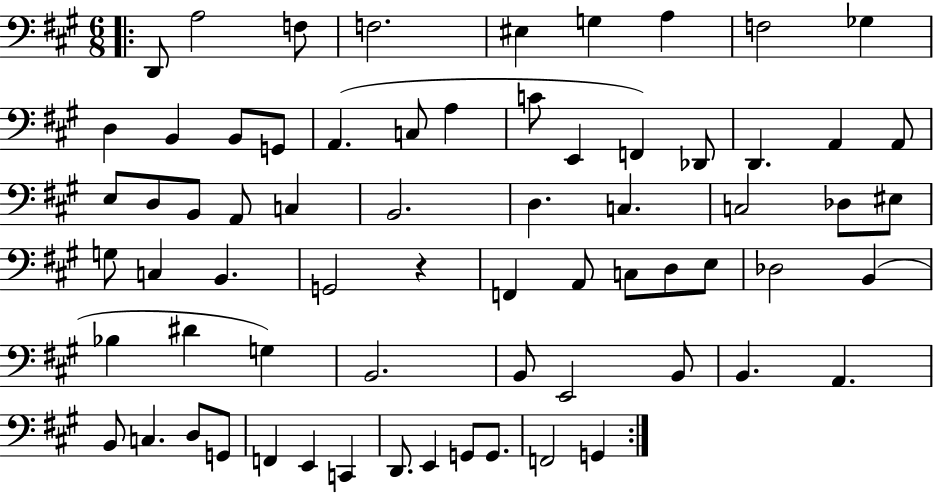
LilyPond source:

{
  \clef bass
  \numericTimeSignature
  \time 6/8
  \key a \major
  \repeat volta 2 { \bar ".|:" d,8 a2 f8 | f2. | eis4 g4 a4 | f2 ges4 | \break d4 b,4 b,8 g,8 | a,4.( c8 a4 | c'8 e,4 f,4) des,8 | d,4. a,4 a,8 | \break e8 d8 b,8 a,8 c4 | b,2. | d4. c4. | c2 des8 eis8 | \break g8 c4 b,4. | g,2 r4 | f,4 a,8 c8 d8 e8 | des2 b,4( | \break bes4 dis'4 g4) | b,2. | b,8 e,2 b,8 | b,4. a,4. | \break b,8 c4. d8 g,8 | f,4 e,4 c,4 | d,8. e,4 g,8 g,8. | f,2 g,4 | \break }
}